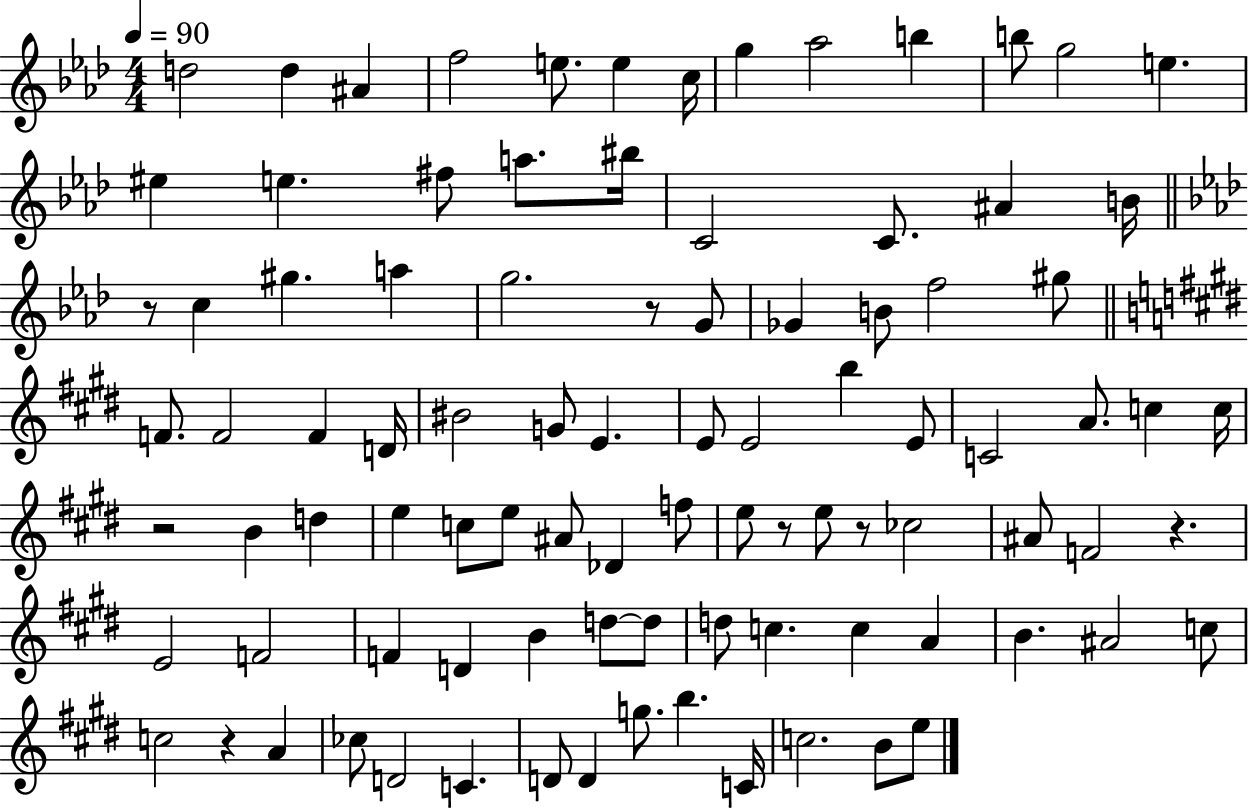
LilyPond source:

{
  \clef treble
  \numericTimeSignature
  \time 4/4
  \key aes \major
  \tempo 4 = 90
  d''2 d''4 ais'4 | f''2 e''8. e''4 c''16 | g''4 aes''2 b''4 | b''8 g''2 e''4. | \break eis''4 e''4. fis''8 a''8. bis''16 | c'2 c'8. ais'4 b'16 | \bar "||" \break \key aes \major r8 c''4 gis''4. a''4 | g''2. r8 g'8 | ges'4 b'8 f''2 gis''8 | \bar "||" \break \key e \major f'8. f'2 f'4 d'16 | bis'2 g'8 e'4. | e'8 e'2 b''4 e'8 | c'2 a'8. c''4 c''16 | \break r2 b'4 d''4 | e''4 c''8 e''8 ais'8 des'4 f''8 | e''8 r8 e''8 r8 ces''2 | ais'8 f'2 r4. | \break e'2 f'2 | f'4 d'4 b'4 d''8~ d''8 | d''8 c''4. c''4 a'4 | b'4. ais'2 c''8 | \break c''2 r4 a'4 | ces''8 d'2 c'4. | d'8 d'4 g''8. b''4. c'16 | c''2. b'8 e''8 | \break \bar "|."
}